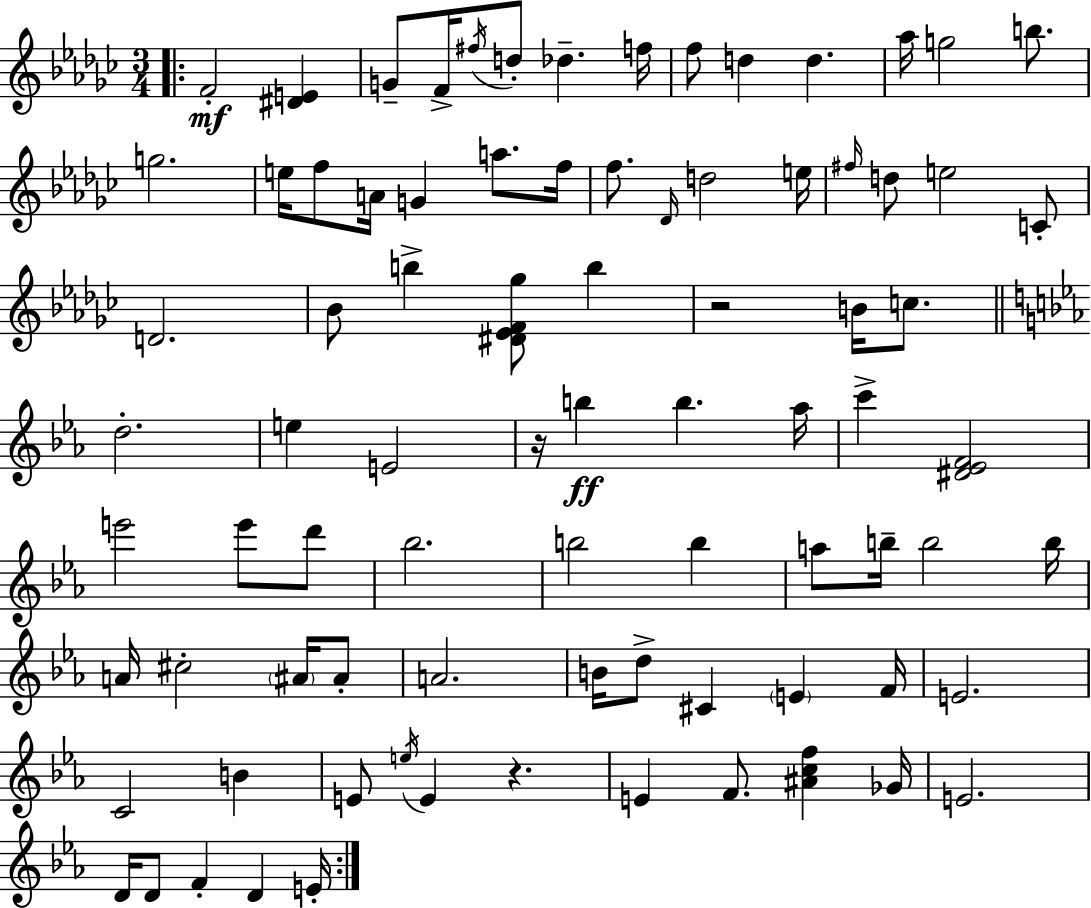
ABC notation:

X:1
T:
M:3/4
L:1/8
K:Ebm
|: !mf!.F4 [^D=E]2 | !tenuto!=G !accent!F/2 {/^f/2} .=d !tenuto!_d3 =f/2 | f =d2 =d3 | a/2 =g4 =b3/2 |
=g6 | =e/2 f =A/2 =G2 =a3/2 f/2 | f3/2 {D/2} =d4 =e/2 | {^f/2} =d =e4 .=C |
=D6 | B !accent!=b2 [^DEFg] =b2 | z4 =B/2 =c3/2 ||
K:Eb
.d6 | =e2 =E4 | z/2 !ff!=b2 =b3 a/2 | !accent!c'2 [^DEF]4 |
=e'4 =e' d' | b6 | =b4 =b2 | =a !tenuto!=b/2 =b4 =b/2 |
=A/2 .^c4 ^A/2 .^A | =A6 | =B/2 !accent!d ^C2 =E2 F/2 | =E6 |
C4 =B2 | =E {/=e/2} =E2 z3 | =E2 F3/2 [^Acf]2 _G/2 | =E6 |
D/2 D .F2 D2 .=E/2 :|